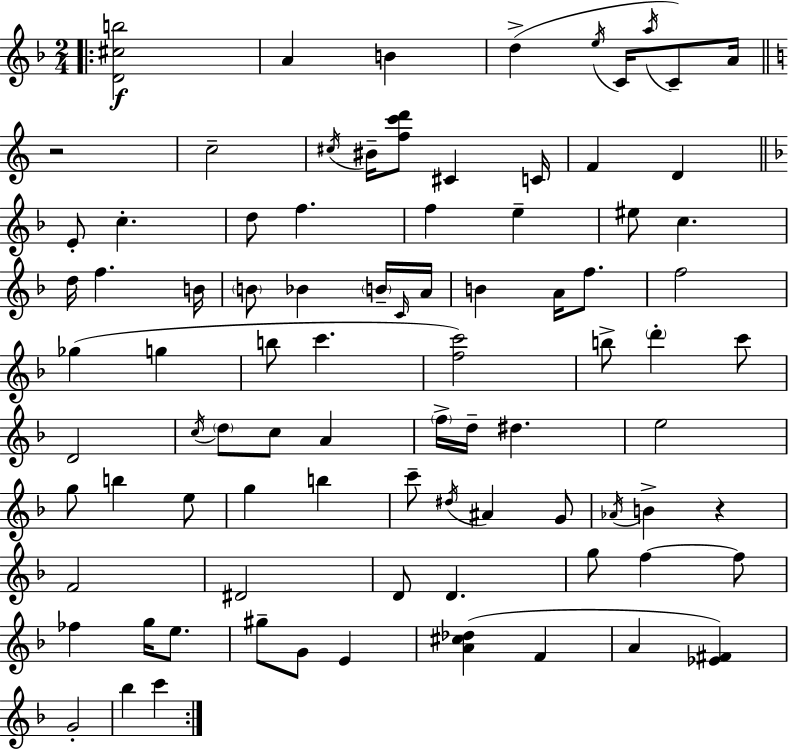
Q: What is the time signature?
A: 2/4